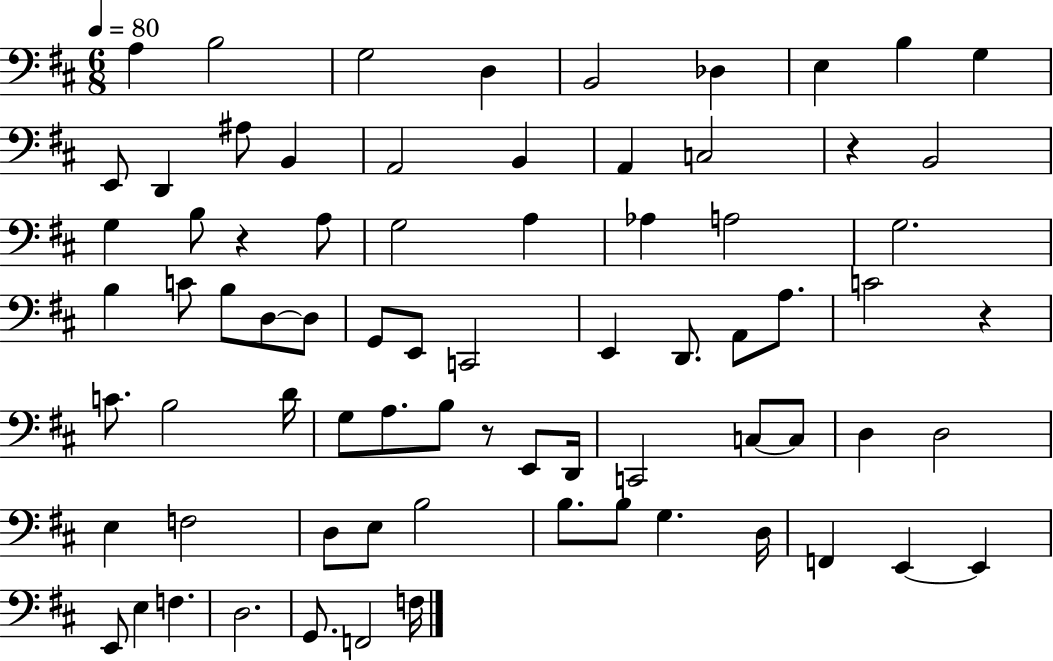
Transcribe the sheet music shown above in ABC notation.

X:1
T:
M:6/8
L:1/8
Q:1/4=80
K:D clef=bass
A,2 B,4 | G,4 D,2 | B,,4 _D,2 | E,2 B,2 G,2 |
E,, D,,2 ^A, B,,2 | A,,4 B,,2 | A,,2 =C,4 | z2 B,,4 |
G,2 B, z2 A, | G,4 A,2 | _A,2 =A,4 | G,6 |
B,2 =C B, D,- D, | G,, E,, =C,,4 | E,,2 D,,3/2 A,, A,3/2 | =C4 z2 |
=C3/2 B,4 D/2 | G, A,3/2 B, z E,, D,,/2 | =C,,4 =C,- =C, | D,2 D,4 |
E,2 =F,4 | D, E, B,4 | B,3/2 B, G,3 D,/2 | =F,,2 E,,2- E,,2 |
E,, E,2 =F,3 | D,6 | G,,3/2 =F,,4 =F,/2 |]